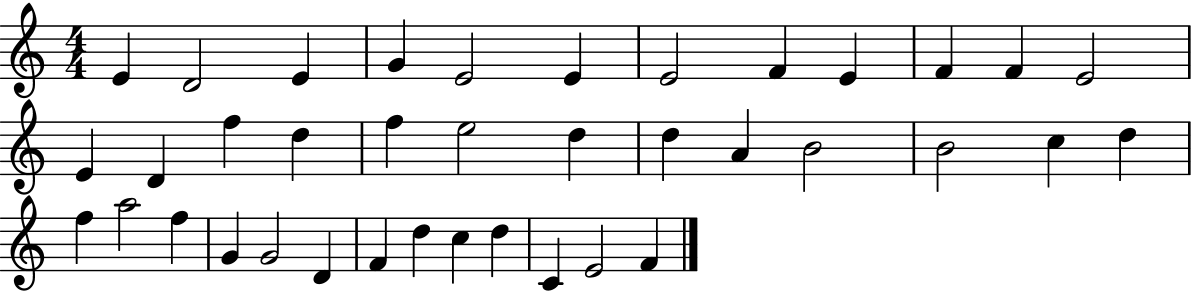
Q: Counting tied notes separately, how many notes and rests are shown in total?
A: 38